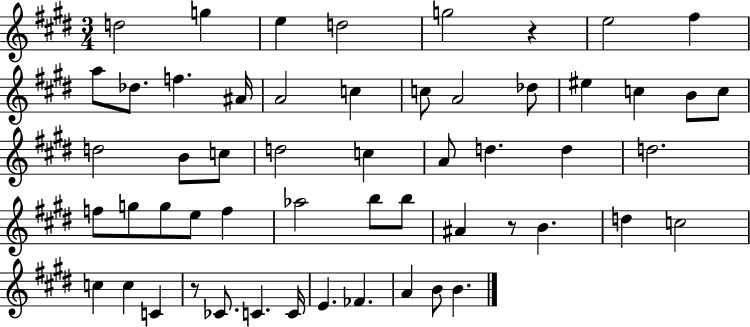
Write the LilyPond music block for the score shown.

{
  \clef treble
  \numericTimeSignature
  \time 3/4
  \key e \major
  d''2 g''4 | e''4 d''2 | g''2 r4 | e''2 fis''4 | \break a''8 des''8. f''4. ais'16 | a'2 c''4 | c''8 a'2 des''8 | eis''4 c''4 b'8 c''8 | \break d''2 b'8 c''8 | d''2 c''4 | a'8 d''4. d''4 | d''2. | \break f''8 g''8 g''8 e''8 f''4 | aes''2 b''8 b''8 | ais'4 r8 b'4. | d''4 c''2 | \break c''4 c''4 c'4 | r8 ces'8. c'4. c'16 | e'4. fes'4. | a'4 b'8 b'4. | \break \bar "|."
}